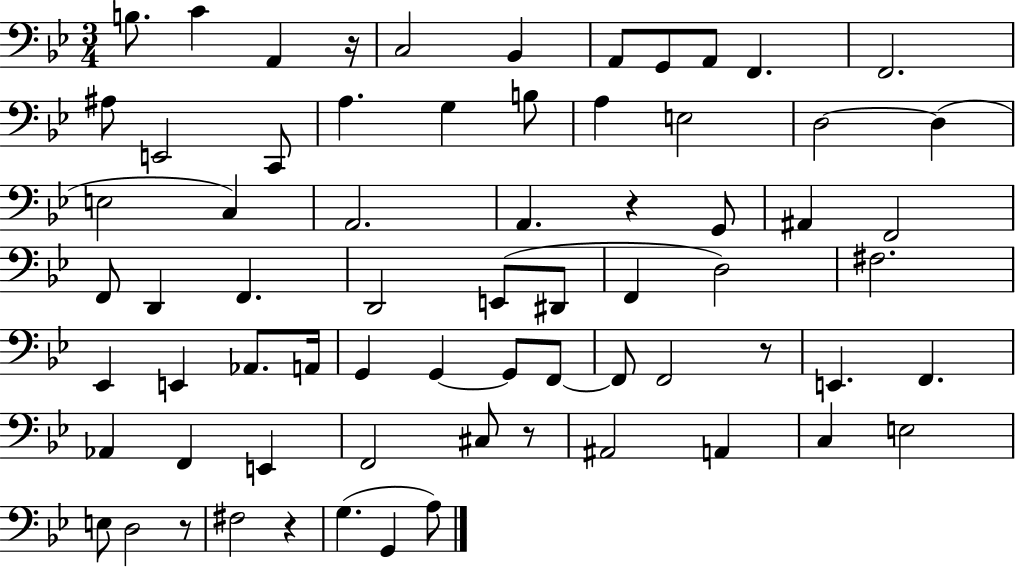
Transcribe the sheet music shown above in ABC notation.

X:1
T:
M:3/4
L:1/8
K:Bb clef=bass
=B,3/2 C2 A,,2 z/2 | C,4 B,,2 | A,, G,, A,, F,,3 | F,,6 |
^A, =E,,4 C,, | A,3 G,2 =B, | A,2 =E,4 | D,4- (D,2 |
=E,4 C,2) | A,,6 | A,,3 z2 G,, | ^A,,2 F,,4 |
F,, D,,2 F,,3 | D,,4 (=E,, ^D,, | F,,2 D,4) | ^F,6 |
E,,2 =E,,2 _A,,3/2 =A,,/2 | G,,2 G,,2- G,, F,,- | F,, F,,4 z | =E,,3 F,,3 |
_A,,2 F,,2 =E,,2 | F,,4 ^C, z | ^A,,4 =A,,2 | C,2 =E,4 |
=E, D,4 z | ^F,4 z2 | (G,3 G,,2 A,) |]